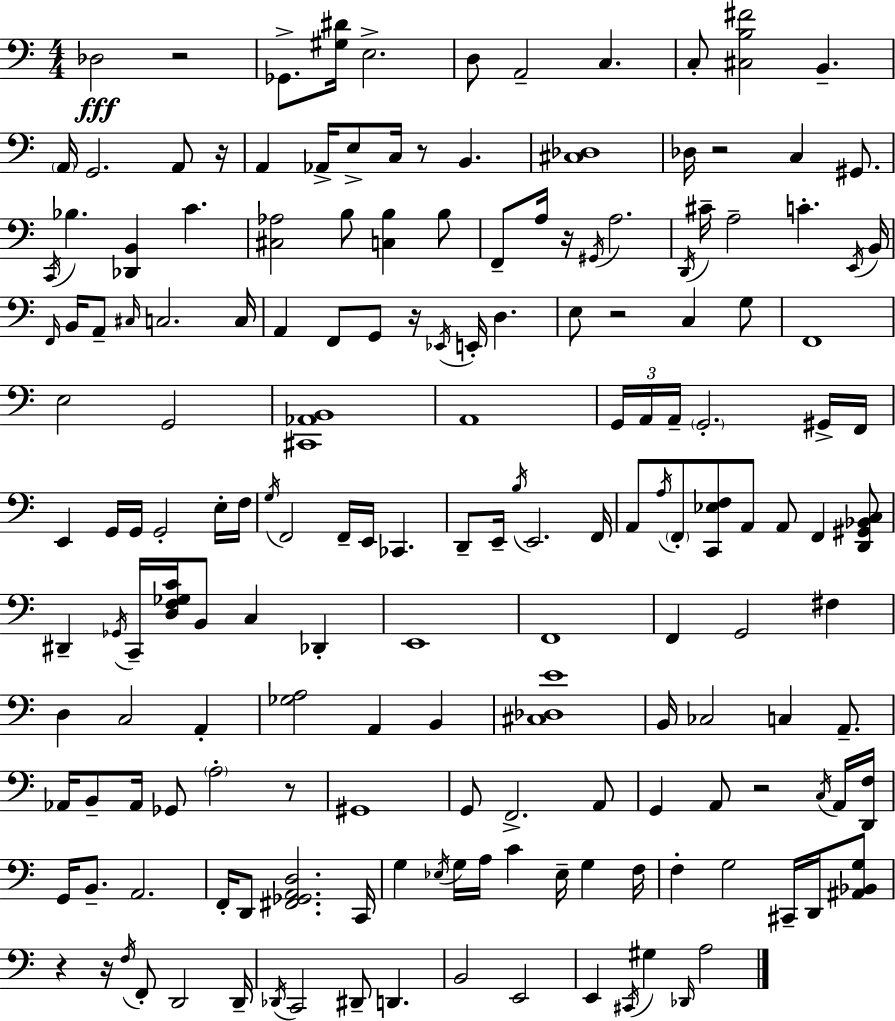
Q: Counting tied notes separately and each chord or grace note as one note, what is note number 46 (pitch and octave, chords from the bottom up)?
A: C3